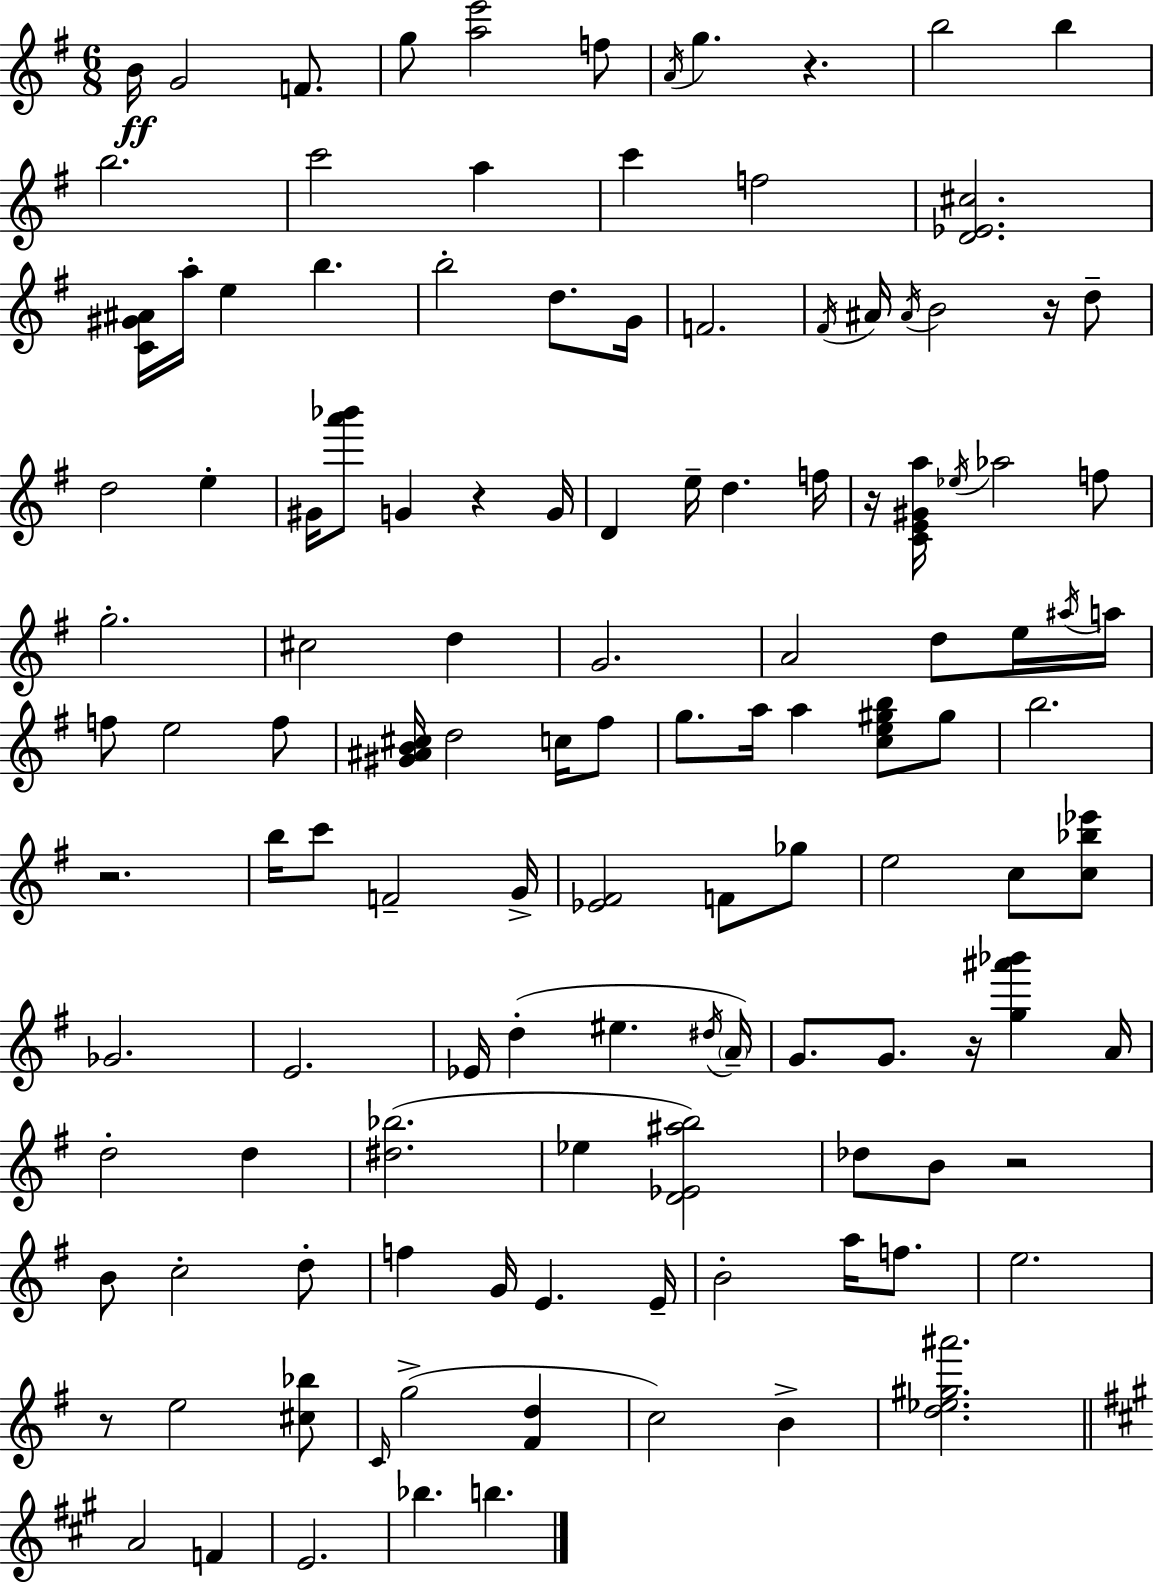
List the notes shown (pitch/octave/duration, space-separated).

B4/s G4/h F4/e. G5/e [A5,E6]/h F5/e {A4/s} G5/q. R/q. B5/h B5/q B5/h. C6/h A5/q C6/q F5/h [D4,Eb4,C#5]/h. [C4,G#4,A#4]/s A5/s E5/q B5/q. B5/h D5/e. G4/s F4/h. {F#4/s} A#4/s {A#4/s} B4/h R/s D5/e D5/h E5/q G#4/s [A6,Bb6]/e G4/q R/q G4/s D4/q E5/s D5/q. F5/s R/s [C4,E4,G#4,A5]/s {Eb5/s} Ab5/h F5/e G5/h. C#5/h D5/q G4/h. A4/h D5/e E5/s {A#5/s} A5/s F5/e E5/h F5/e [G#4,A#4,B4,C#5]/s D5/h C5/s F#5/e G5/e. A5/s A5/q [C5,E5,G#5,B5]/e G#5/e B5/h. R/h. B5/s C6/e F4/h G4/s [Eb4,F#4]/h F4/e Gb5/e E5/h C5/e [C5,Bb5,Eb6]/e Gb4/h. E4/h. Eb4/s D5/q E#5/q. {D#5/s} A4/s G4/e. G4/e. R/s [G5,A#6,Bb6]/q A4/s D5/h D5/q [D#5,Bb5]/h. Eb5/q [D4,Eb4,A#5,B5]/h Db5/e B4/e R/h B4/e C5/h D5/e F5/q G4/s E4/q. E4/s B4/h A5/s F5/e. E5/h. R/e E5/h [C#5,Bb5]/e {C4/s} G5/h [F#4,D5]/q C5/h B4/q [D5,Eb5,G#5,A#6]/h. A4/h F4/q E4/h. Bb5/q. B5/q.